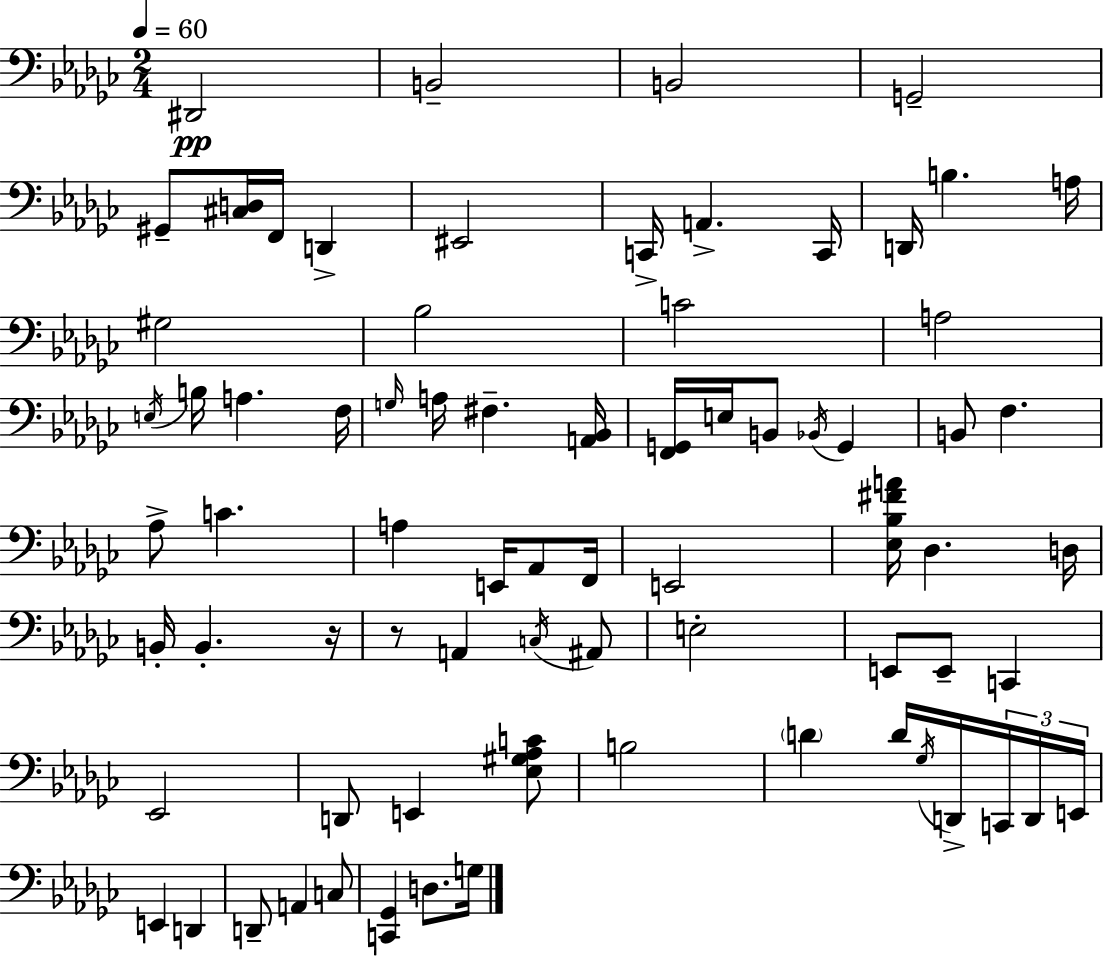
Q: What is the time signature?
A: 2/4